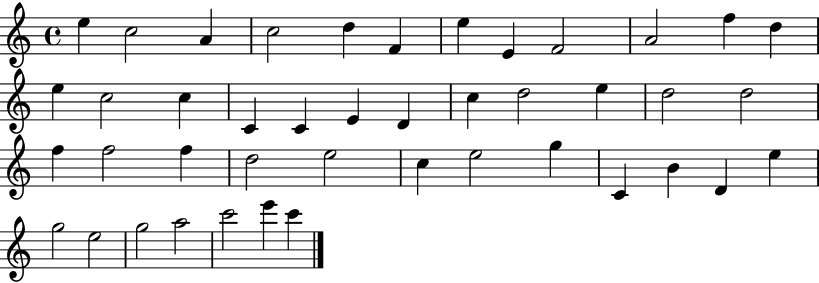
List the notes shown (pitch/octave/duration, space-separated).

E5/q C5/h A4/q C5/h D5/q F4/q E5/q E4/q F4/h A4/h F5/q D5/q E5/q C5/h C5/q C4/q C4/q E4/q D4/q C5/q D5/h E5/q D5/h D5/h F5/q F5/h F5/q D5/h E5/h C5/q E5/h G5/q C4/q B4/q D4/q E5/q G5/h E5/h G5/h A5/h C6/h E6/q C6/q